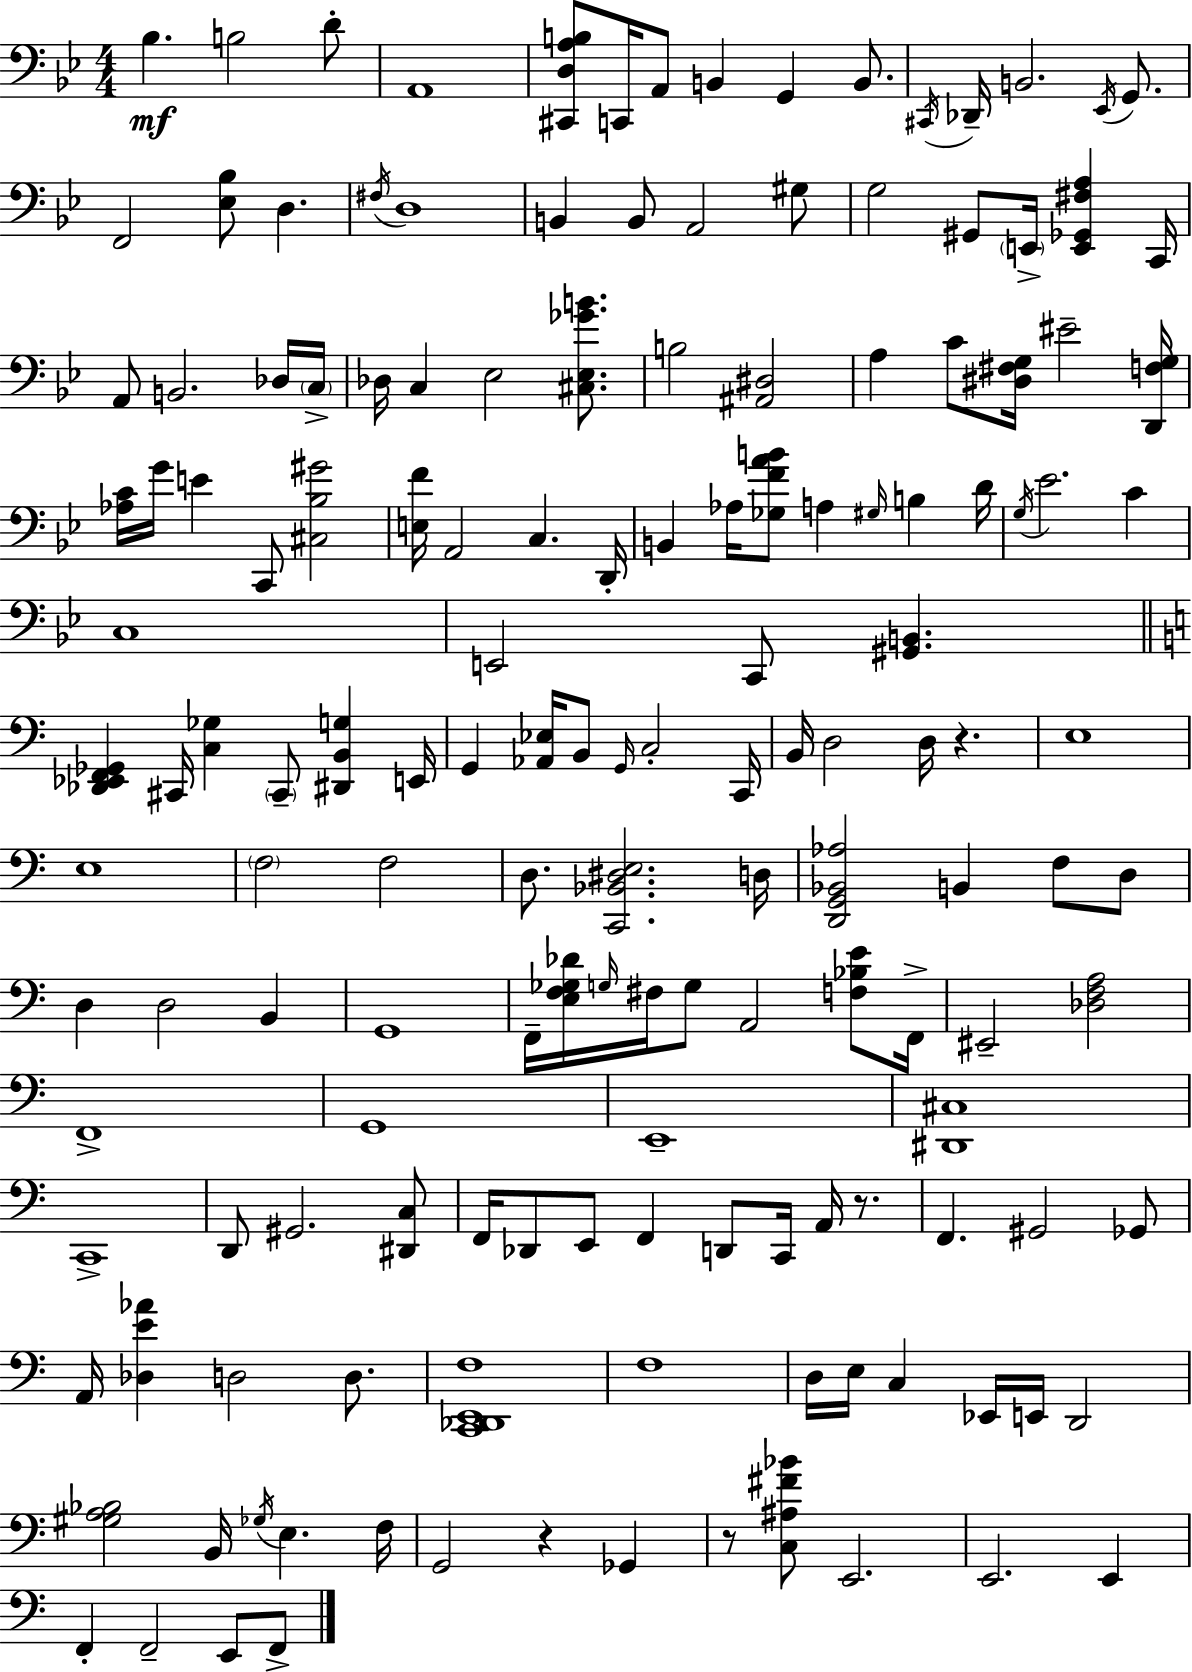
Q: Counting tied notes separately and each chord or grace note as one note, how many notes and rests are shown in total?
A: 156